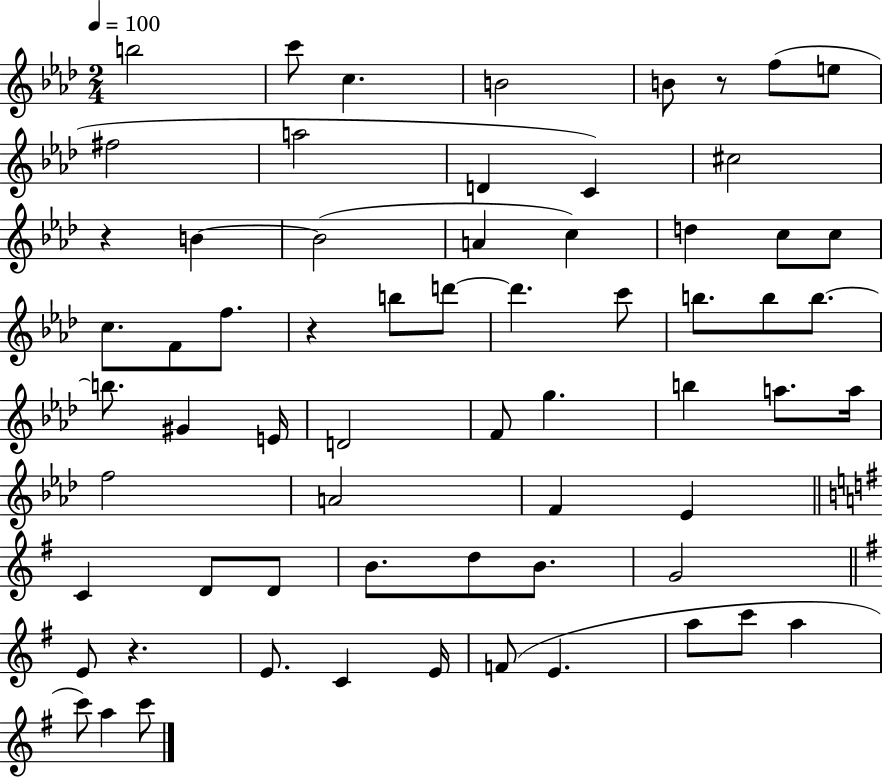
B5/h C6/e C5/q. B4/h B4/e R/e F5/e E5/e F#5/h A5/h D4/q C4/q C#5/h R/q B4/q B4/h A4/q C5/q D5/q C5/e C5/e C5/e. F4/e F5/e. R/q B5/e D6/e D6/q. C6/e B5/e. B5/e B5/e. B5/e. G#4/q E4/s D4/h F4/e G5/q. B5/q A5/e. A5/s F5/h A4/h F4/q Eb4/q C4/q D4/e D4/e B4/e. D5/e B4/e. G4/h E4/e R/q. E4/e. C4/q E4/s F4/e E4/q. A5/e C6/e A5/q C6/e A5/q C6/e